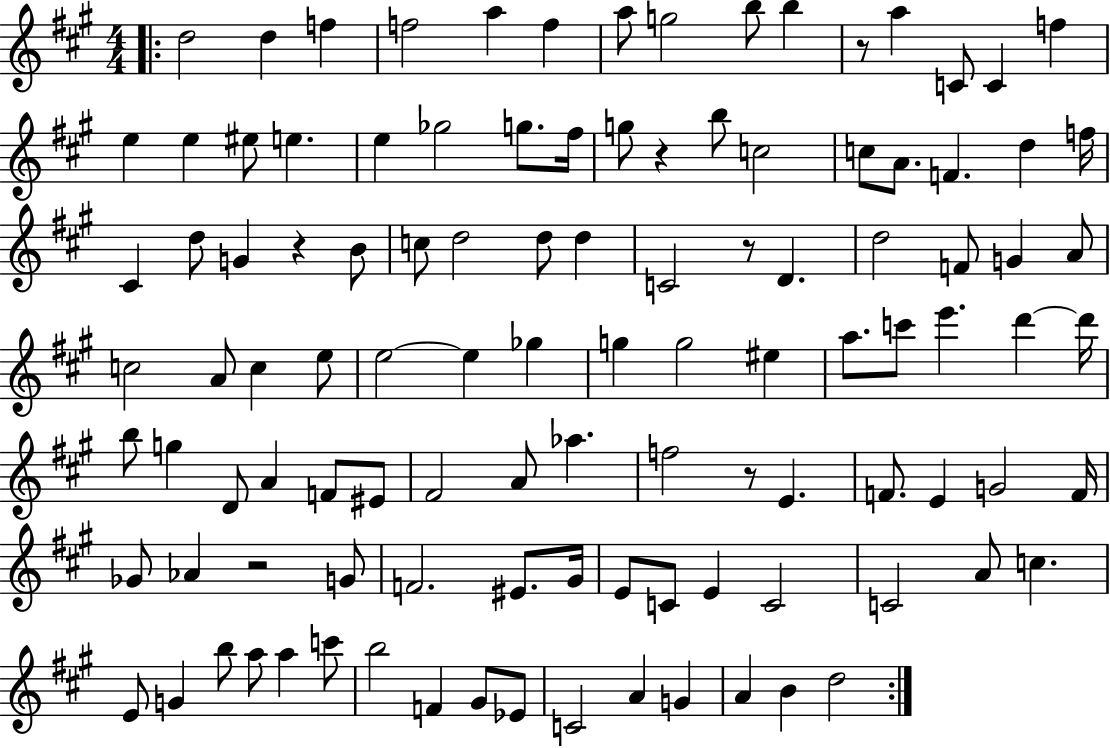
D5/h D5/q F5/q F5/h A5/q F5/q A5/e G5/h B5/e B5/q R/e A5/q C4/e C4/q F5/q E5/q E5/q E#5/e E5/q. E5/q Gb5/h G5/e. F#5/s G5/e R/q B5/e C5/h C5/e A4/e. F4/q. D5/q F5/s C#4/q D5/e G4/q R/q B4/e C5/e D5/h D5/e D5/q C4/h R/e D4/q. D5/h F4/e G4/q A4/e C5/h A4/e C5/q E5/e E5/h E5/q Gb5/q G5/q G5/h E#5/q A5/e. C6/e E6/q. D6/q D6/s B5/e G5/q D4/e A4/q F4/e E#4/e F#4/h A4/e Ab5/q. F5/h R/e E4/q. F4/e. E4/q G4/h F4/s Gb4/e Ab4/q R/h G4/e F4/h. E#4/e. G#4/s E4/e C4/e E4/q C4/h C4/h A4/e C5/q. E4/e G4/q B5/e A5/e A5/q C6/e B5/h F4/q G#4/e Eb4/e C4/h A4/q G4/q A4/q B4/q D5/h